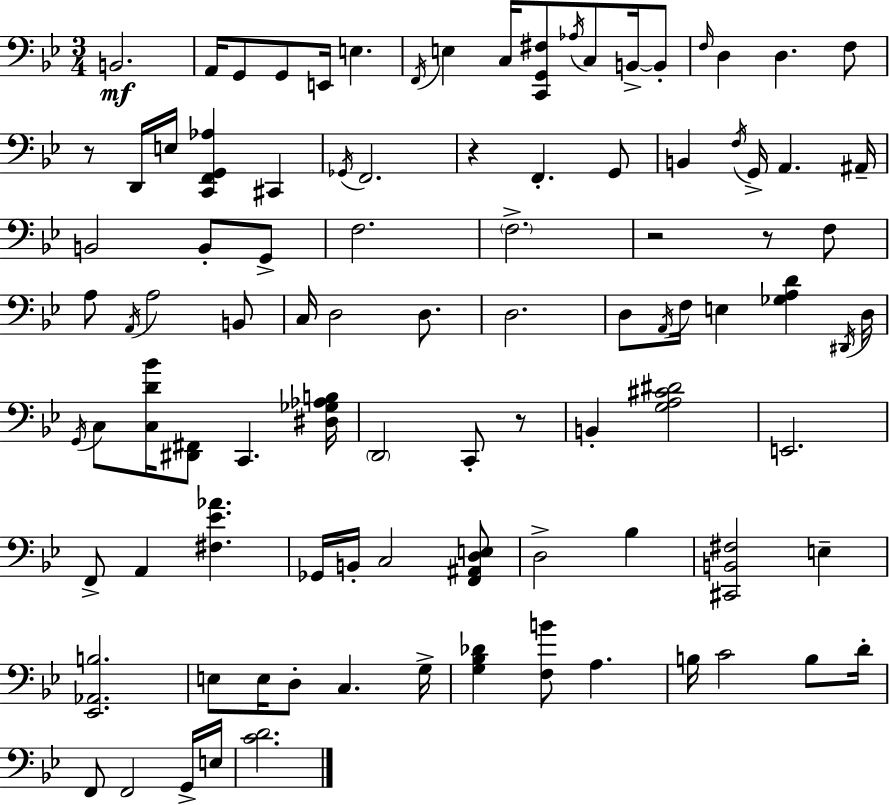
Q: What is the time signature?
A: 3/4